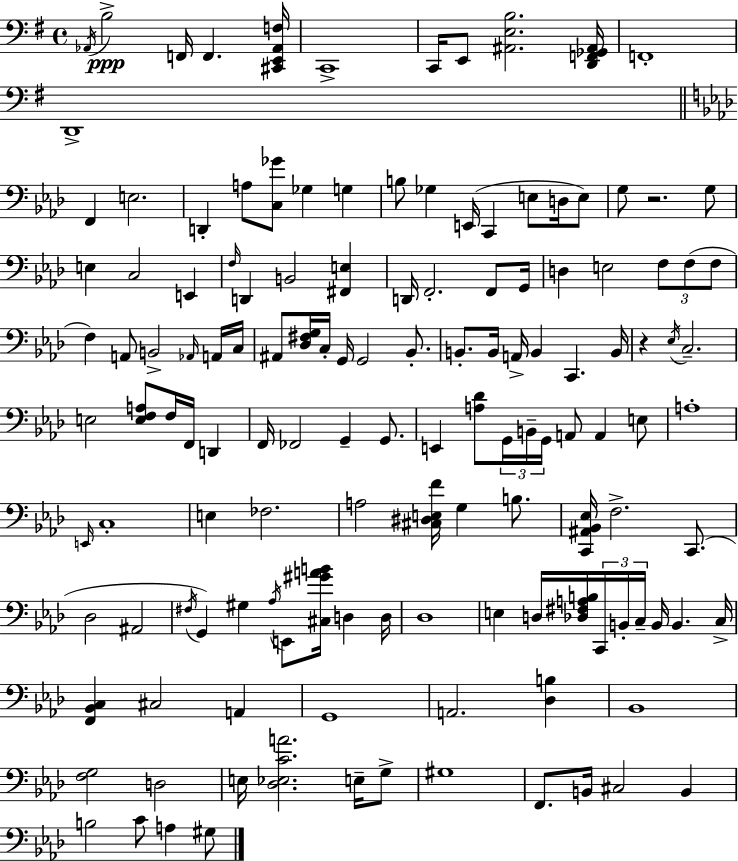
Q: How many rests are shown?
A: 2